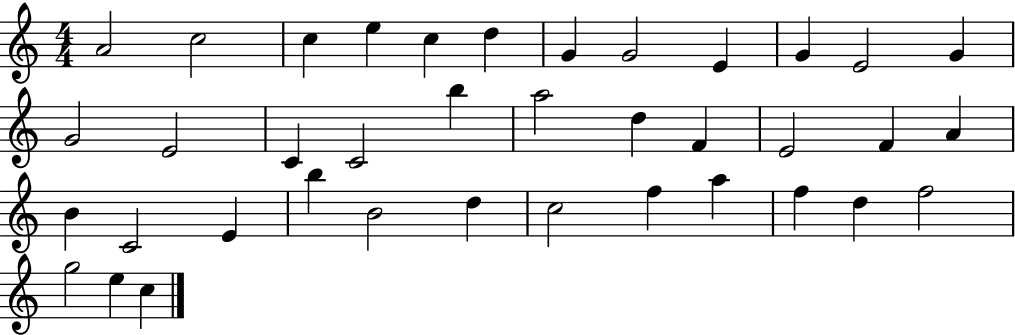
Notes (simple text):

A4/h C5/h C5/q E5/q C5/q D5/q G4/q G4/h E4/q G4/q E4/h G4/q G4/h E4/h C4/q C4/h B5/q A5/h D5/q F4/q E4/h F4/q A4/q B4/q C4/h E4/q B5/q B4/h D5/q C5/h F5/q A5/q F5/q D5/q F5/h G5/h E5/q C5/q